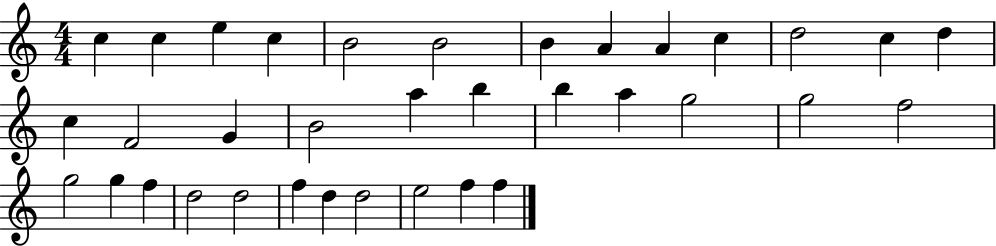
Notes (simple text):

C5/q C5/q E5/q C5/q B4/h B4/h B4/q A4/q A4/q C5/q D5/h C5/q D5/q C5/q F4/h G4/q B4/h A5/q B5/q B5/q A5/q G5/h G5/h F5/h G5/h G5/q F5/q D5/h D5/h F5/q D5/q D5/h E5/h F5/q F5/q